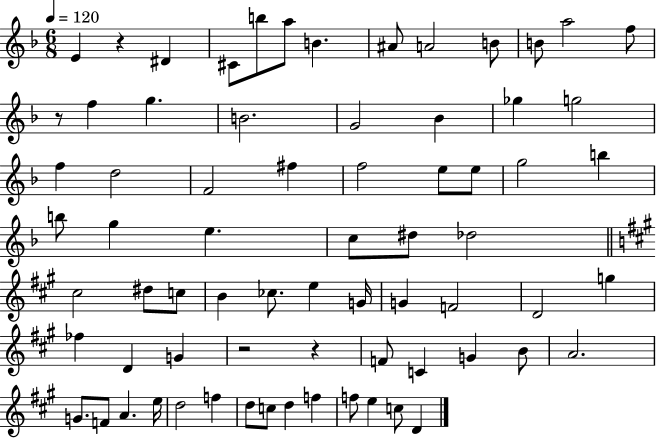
{
  \clef treble
  \numericTimeSignature
  \time 6/8
  \key f \major
  \tempo 4 = 120
  e'4 r4 dis'4 | cis'8 b''8 a''8 b'4. | ais'8 a'2 b'8 | b'8 a''2 f''8 | \break r8 f''4 g''4. | b'2. | g'2 bes'4 | ges''4 g''2 | \break f''4 d''2 | f'2 fis''4 | f''2 e''8 e''8 | g''2 b''4 | \break b''8 g''4 e''4. | c''8 dis''8 des''2 | \bar "||" \break \key a \major cis''2 dis''8 c''8 | b'4 ces''8. e''4 g'16 | g'4 f'2 | d'2 g''4 | \break fes''4 d'4 g'4 | r2 r4 | f'8 c'4 g'4 b'8 | a'2. | \break g'8. f'8 a'4. e''16 | d''2 f''4 | d''8 c''8 d''4 f''4 | f''8 e''4 c''8 d'4 | \break \bar "|."
}